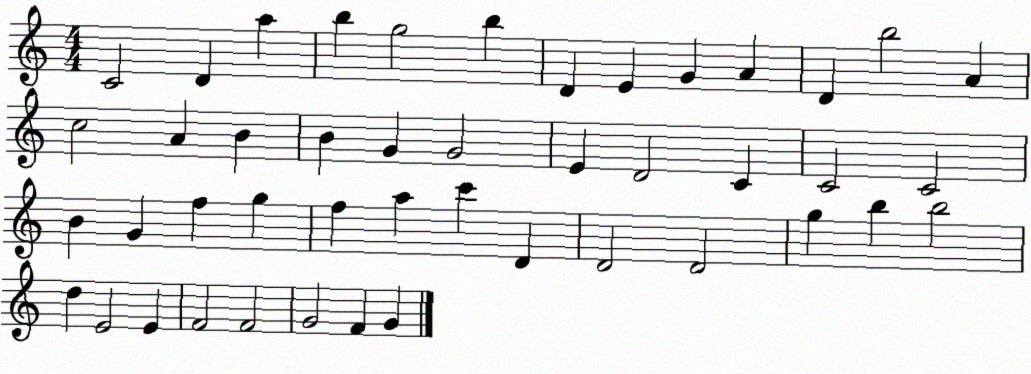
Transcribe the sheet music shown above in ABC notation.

X:1
T:
M:4/4
L:1/8
K:C
C4 D2 a2 | b2 g4 b2 | D2 E2 G2 A2 | D2 b4 A2 |
c4 A2 B2 | B2 G2 G4 | E2 D4 C2 | C4 C4 |
B2 G2 f2 g2 | f2 a2 c'2 D2 | D4 D4 | g2 b2 b4 |
d2 E4 E2 | F4 F4 | G4 F2 G2 |]